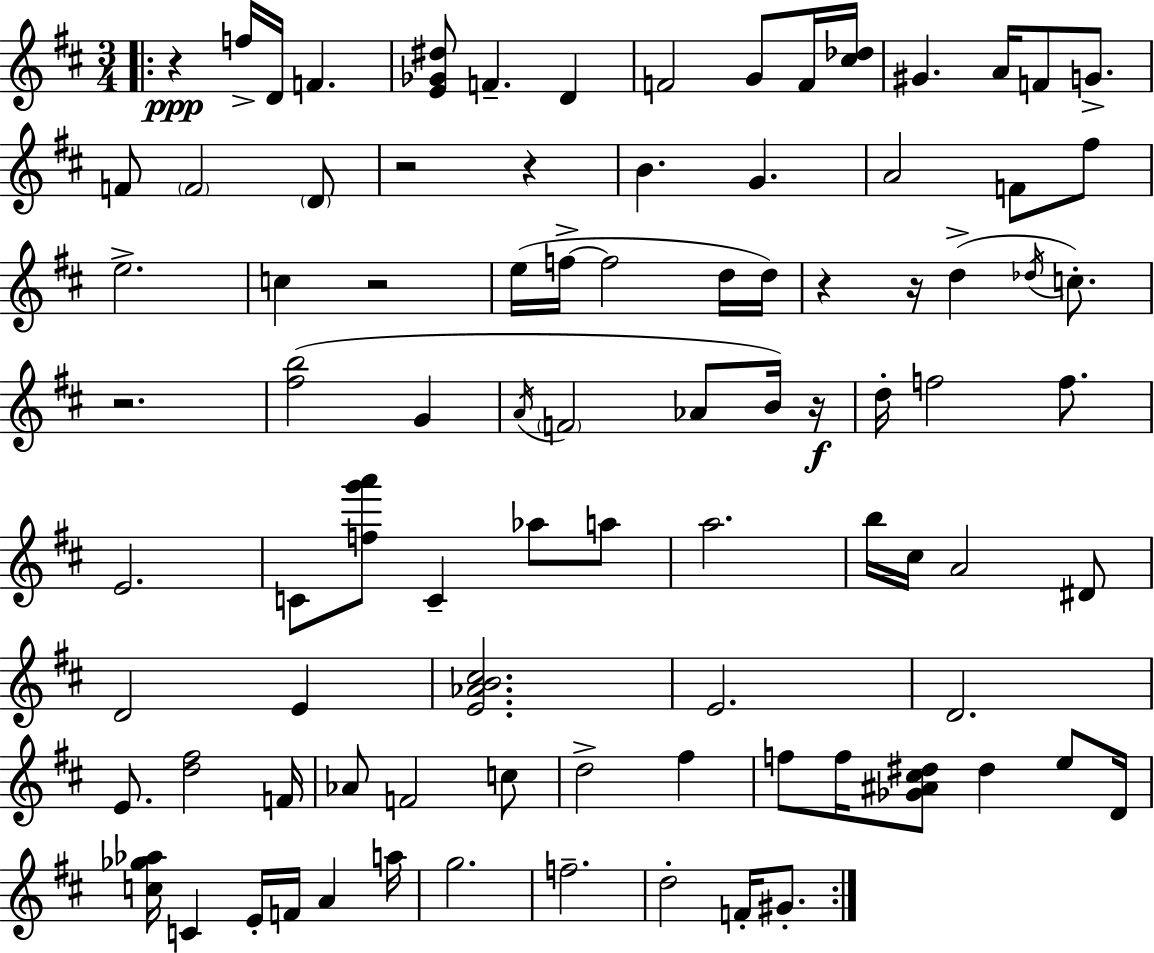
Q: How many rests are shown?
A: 8